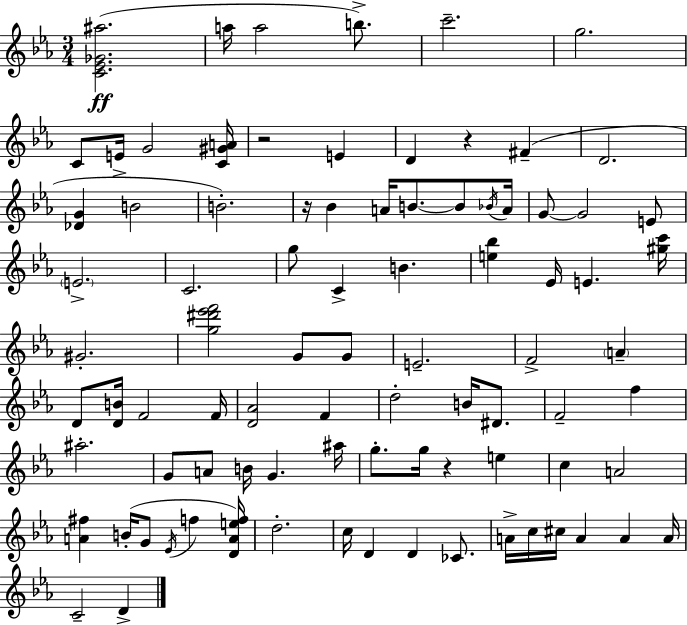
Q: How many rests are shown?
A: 4